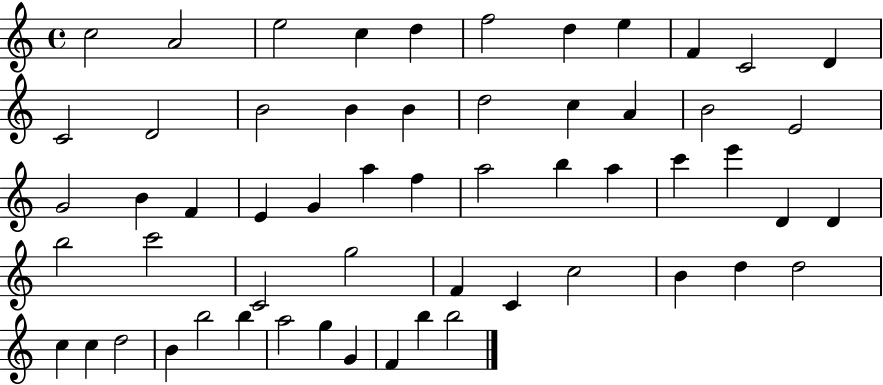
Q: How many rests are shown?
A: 0